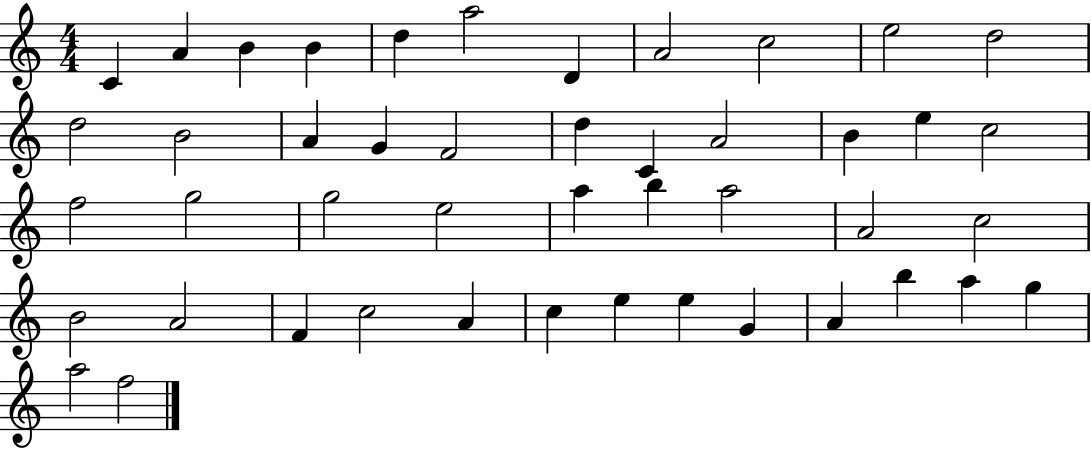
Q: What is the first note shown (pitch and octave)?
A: C4